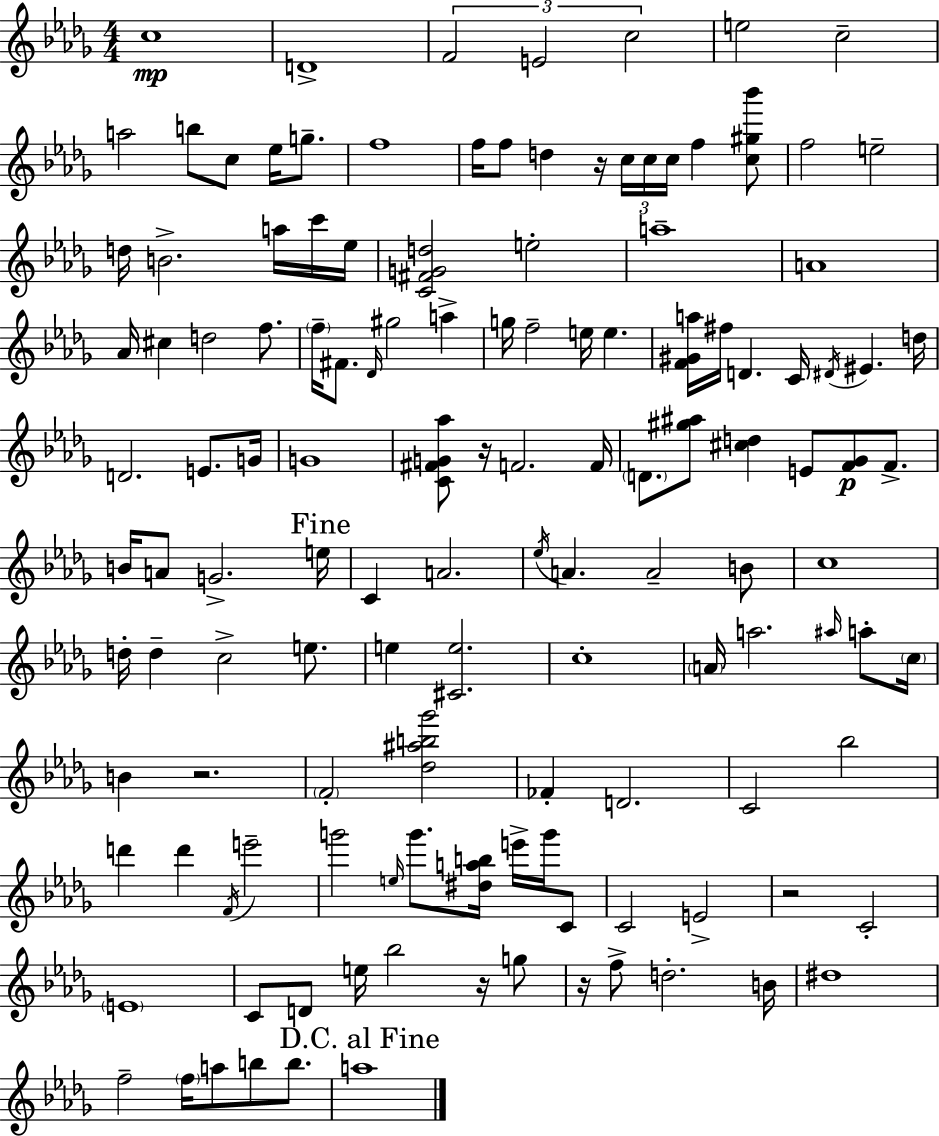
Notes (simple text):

C5/w D4/w 3(F4/h E4/h C5/h) E5/h C5/h A5/h B5/e C5/e Eb5/s G5/e. F5/w F5/s F5/e D5/q R/s 3(C5/s C5/s C5/s) F5/q [C5,G#5,Bb6]/e F5/h E5/h D5/s B4/h. A5/s C6/s Eb5/s [C4,F#4,G4,D5]/h E5/h A5/w A4/w Ab4/s C#5/q D5/h F5/e. F5/s F#4/e. {Db4/s} G#5/h A5/q G5/s F5/h E5/s E5/q. [F4,G#4,A5]/s F#5/s D4/q. C4/s {D#4/s} E#4/q. D5/s D4/h. E4/e. G4/s G4/w [C4,F#4,G4,Ab5]/e R/s F4/h. F4/s D4/e. [G#5,A#5]/e [C#5,D5]/q E4/e [F4,Gb4]/e F4/e. B4/s A4/e G4/h. E5/s C4/q A4/h. {Eb5/s} A4/q. A4/h B4/e C5/w D5/s D5/q C5/h E5/e. E5/q [C#4,E5]/h. C5/w A4/s A5/h. {A#5/s} A5/e C5/s B4/q R/h. F4/h [Db5,A#5,B5,Gb6]/h Fb4/q D4/h. C4/h Bb5/h D6/q D6/q {F4/s} E6/h G6/h {E5/s} G6/e. [D#5,A5,B5]/s E6/s G6/s C4/e C4/h E4/h R/h C4/h E4/w C4/e D4/e E5/s Bb5/h R/s G5/e R/s F5/e D5/h. B4/s D#5/w F5/h F5/s A5/e B5/e B5/e. A5/w